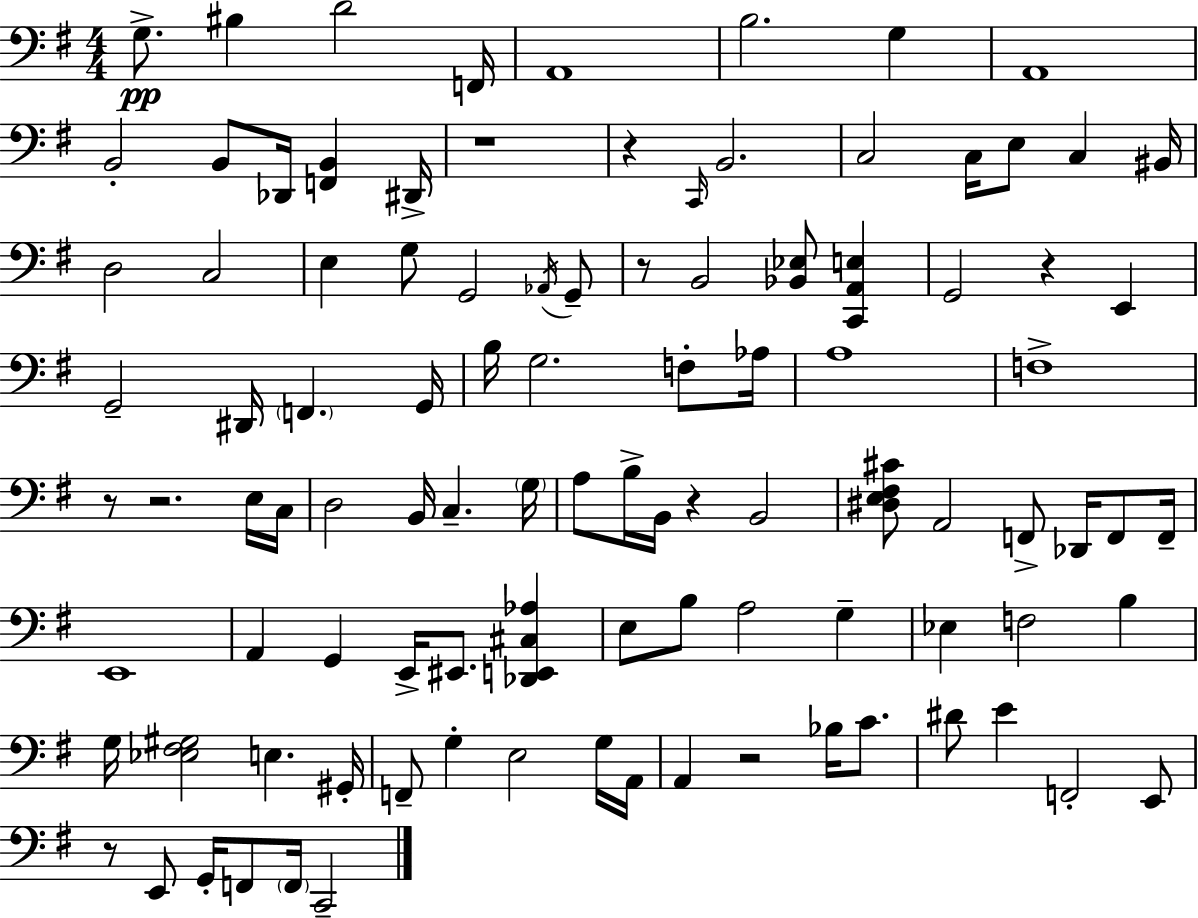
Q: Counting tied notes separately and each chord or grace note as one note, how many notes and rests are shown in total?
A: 101